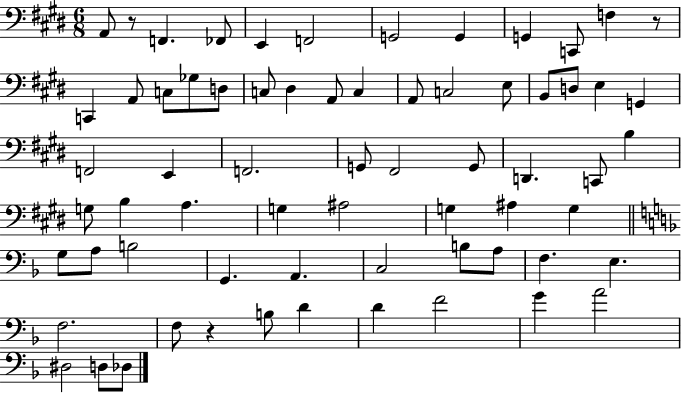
{
  \clef bass
  \numericTimeSignature
  \time 6/8
  \key e \major
  a,8 r8 f,4. fes,8 | e,4 f,2 | g,2 g,4 | g,4 c,8 f4 r8 | \break c,4 a,8 c8 ges8 d8 | c8 dis4 a,8 c4 | a,8 c2 e8 | b,8 d8 e4 g,4 | \break f,2 e,4 | f,2. | g,8 fis,2 g,8 | d,4. c,8 b4 | \break g8 b4 a4. | g4 ais2 | g4 ais4 g4 | \bar "||" \break \key f \major g8 a8 b2 | g,4. a,4. | c2 b8 a8 | f4. e4. | \break f2. | f8 r4 b8 d'4 | d'4 f'2 | g'4 a'2 | \break dis2 d8 des8 | \bar "|."
}